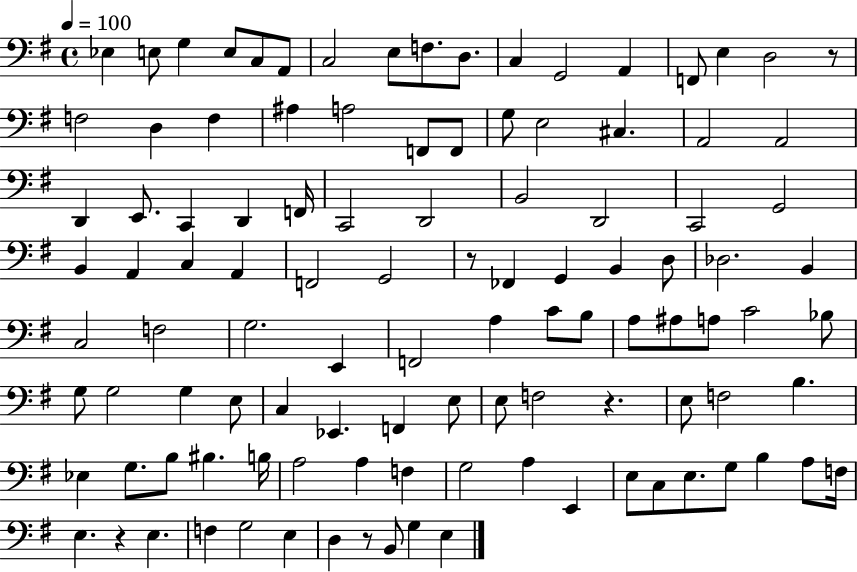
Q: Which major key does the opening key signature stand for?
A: G major